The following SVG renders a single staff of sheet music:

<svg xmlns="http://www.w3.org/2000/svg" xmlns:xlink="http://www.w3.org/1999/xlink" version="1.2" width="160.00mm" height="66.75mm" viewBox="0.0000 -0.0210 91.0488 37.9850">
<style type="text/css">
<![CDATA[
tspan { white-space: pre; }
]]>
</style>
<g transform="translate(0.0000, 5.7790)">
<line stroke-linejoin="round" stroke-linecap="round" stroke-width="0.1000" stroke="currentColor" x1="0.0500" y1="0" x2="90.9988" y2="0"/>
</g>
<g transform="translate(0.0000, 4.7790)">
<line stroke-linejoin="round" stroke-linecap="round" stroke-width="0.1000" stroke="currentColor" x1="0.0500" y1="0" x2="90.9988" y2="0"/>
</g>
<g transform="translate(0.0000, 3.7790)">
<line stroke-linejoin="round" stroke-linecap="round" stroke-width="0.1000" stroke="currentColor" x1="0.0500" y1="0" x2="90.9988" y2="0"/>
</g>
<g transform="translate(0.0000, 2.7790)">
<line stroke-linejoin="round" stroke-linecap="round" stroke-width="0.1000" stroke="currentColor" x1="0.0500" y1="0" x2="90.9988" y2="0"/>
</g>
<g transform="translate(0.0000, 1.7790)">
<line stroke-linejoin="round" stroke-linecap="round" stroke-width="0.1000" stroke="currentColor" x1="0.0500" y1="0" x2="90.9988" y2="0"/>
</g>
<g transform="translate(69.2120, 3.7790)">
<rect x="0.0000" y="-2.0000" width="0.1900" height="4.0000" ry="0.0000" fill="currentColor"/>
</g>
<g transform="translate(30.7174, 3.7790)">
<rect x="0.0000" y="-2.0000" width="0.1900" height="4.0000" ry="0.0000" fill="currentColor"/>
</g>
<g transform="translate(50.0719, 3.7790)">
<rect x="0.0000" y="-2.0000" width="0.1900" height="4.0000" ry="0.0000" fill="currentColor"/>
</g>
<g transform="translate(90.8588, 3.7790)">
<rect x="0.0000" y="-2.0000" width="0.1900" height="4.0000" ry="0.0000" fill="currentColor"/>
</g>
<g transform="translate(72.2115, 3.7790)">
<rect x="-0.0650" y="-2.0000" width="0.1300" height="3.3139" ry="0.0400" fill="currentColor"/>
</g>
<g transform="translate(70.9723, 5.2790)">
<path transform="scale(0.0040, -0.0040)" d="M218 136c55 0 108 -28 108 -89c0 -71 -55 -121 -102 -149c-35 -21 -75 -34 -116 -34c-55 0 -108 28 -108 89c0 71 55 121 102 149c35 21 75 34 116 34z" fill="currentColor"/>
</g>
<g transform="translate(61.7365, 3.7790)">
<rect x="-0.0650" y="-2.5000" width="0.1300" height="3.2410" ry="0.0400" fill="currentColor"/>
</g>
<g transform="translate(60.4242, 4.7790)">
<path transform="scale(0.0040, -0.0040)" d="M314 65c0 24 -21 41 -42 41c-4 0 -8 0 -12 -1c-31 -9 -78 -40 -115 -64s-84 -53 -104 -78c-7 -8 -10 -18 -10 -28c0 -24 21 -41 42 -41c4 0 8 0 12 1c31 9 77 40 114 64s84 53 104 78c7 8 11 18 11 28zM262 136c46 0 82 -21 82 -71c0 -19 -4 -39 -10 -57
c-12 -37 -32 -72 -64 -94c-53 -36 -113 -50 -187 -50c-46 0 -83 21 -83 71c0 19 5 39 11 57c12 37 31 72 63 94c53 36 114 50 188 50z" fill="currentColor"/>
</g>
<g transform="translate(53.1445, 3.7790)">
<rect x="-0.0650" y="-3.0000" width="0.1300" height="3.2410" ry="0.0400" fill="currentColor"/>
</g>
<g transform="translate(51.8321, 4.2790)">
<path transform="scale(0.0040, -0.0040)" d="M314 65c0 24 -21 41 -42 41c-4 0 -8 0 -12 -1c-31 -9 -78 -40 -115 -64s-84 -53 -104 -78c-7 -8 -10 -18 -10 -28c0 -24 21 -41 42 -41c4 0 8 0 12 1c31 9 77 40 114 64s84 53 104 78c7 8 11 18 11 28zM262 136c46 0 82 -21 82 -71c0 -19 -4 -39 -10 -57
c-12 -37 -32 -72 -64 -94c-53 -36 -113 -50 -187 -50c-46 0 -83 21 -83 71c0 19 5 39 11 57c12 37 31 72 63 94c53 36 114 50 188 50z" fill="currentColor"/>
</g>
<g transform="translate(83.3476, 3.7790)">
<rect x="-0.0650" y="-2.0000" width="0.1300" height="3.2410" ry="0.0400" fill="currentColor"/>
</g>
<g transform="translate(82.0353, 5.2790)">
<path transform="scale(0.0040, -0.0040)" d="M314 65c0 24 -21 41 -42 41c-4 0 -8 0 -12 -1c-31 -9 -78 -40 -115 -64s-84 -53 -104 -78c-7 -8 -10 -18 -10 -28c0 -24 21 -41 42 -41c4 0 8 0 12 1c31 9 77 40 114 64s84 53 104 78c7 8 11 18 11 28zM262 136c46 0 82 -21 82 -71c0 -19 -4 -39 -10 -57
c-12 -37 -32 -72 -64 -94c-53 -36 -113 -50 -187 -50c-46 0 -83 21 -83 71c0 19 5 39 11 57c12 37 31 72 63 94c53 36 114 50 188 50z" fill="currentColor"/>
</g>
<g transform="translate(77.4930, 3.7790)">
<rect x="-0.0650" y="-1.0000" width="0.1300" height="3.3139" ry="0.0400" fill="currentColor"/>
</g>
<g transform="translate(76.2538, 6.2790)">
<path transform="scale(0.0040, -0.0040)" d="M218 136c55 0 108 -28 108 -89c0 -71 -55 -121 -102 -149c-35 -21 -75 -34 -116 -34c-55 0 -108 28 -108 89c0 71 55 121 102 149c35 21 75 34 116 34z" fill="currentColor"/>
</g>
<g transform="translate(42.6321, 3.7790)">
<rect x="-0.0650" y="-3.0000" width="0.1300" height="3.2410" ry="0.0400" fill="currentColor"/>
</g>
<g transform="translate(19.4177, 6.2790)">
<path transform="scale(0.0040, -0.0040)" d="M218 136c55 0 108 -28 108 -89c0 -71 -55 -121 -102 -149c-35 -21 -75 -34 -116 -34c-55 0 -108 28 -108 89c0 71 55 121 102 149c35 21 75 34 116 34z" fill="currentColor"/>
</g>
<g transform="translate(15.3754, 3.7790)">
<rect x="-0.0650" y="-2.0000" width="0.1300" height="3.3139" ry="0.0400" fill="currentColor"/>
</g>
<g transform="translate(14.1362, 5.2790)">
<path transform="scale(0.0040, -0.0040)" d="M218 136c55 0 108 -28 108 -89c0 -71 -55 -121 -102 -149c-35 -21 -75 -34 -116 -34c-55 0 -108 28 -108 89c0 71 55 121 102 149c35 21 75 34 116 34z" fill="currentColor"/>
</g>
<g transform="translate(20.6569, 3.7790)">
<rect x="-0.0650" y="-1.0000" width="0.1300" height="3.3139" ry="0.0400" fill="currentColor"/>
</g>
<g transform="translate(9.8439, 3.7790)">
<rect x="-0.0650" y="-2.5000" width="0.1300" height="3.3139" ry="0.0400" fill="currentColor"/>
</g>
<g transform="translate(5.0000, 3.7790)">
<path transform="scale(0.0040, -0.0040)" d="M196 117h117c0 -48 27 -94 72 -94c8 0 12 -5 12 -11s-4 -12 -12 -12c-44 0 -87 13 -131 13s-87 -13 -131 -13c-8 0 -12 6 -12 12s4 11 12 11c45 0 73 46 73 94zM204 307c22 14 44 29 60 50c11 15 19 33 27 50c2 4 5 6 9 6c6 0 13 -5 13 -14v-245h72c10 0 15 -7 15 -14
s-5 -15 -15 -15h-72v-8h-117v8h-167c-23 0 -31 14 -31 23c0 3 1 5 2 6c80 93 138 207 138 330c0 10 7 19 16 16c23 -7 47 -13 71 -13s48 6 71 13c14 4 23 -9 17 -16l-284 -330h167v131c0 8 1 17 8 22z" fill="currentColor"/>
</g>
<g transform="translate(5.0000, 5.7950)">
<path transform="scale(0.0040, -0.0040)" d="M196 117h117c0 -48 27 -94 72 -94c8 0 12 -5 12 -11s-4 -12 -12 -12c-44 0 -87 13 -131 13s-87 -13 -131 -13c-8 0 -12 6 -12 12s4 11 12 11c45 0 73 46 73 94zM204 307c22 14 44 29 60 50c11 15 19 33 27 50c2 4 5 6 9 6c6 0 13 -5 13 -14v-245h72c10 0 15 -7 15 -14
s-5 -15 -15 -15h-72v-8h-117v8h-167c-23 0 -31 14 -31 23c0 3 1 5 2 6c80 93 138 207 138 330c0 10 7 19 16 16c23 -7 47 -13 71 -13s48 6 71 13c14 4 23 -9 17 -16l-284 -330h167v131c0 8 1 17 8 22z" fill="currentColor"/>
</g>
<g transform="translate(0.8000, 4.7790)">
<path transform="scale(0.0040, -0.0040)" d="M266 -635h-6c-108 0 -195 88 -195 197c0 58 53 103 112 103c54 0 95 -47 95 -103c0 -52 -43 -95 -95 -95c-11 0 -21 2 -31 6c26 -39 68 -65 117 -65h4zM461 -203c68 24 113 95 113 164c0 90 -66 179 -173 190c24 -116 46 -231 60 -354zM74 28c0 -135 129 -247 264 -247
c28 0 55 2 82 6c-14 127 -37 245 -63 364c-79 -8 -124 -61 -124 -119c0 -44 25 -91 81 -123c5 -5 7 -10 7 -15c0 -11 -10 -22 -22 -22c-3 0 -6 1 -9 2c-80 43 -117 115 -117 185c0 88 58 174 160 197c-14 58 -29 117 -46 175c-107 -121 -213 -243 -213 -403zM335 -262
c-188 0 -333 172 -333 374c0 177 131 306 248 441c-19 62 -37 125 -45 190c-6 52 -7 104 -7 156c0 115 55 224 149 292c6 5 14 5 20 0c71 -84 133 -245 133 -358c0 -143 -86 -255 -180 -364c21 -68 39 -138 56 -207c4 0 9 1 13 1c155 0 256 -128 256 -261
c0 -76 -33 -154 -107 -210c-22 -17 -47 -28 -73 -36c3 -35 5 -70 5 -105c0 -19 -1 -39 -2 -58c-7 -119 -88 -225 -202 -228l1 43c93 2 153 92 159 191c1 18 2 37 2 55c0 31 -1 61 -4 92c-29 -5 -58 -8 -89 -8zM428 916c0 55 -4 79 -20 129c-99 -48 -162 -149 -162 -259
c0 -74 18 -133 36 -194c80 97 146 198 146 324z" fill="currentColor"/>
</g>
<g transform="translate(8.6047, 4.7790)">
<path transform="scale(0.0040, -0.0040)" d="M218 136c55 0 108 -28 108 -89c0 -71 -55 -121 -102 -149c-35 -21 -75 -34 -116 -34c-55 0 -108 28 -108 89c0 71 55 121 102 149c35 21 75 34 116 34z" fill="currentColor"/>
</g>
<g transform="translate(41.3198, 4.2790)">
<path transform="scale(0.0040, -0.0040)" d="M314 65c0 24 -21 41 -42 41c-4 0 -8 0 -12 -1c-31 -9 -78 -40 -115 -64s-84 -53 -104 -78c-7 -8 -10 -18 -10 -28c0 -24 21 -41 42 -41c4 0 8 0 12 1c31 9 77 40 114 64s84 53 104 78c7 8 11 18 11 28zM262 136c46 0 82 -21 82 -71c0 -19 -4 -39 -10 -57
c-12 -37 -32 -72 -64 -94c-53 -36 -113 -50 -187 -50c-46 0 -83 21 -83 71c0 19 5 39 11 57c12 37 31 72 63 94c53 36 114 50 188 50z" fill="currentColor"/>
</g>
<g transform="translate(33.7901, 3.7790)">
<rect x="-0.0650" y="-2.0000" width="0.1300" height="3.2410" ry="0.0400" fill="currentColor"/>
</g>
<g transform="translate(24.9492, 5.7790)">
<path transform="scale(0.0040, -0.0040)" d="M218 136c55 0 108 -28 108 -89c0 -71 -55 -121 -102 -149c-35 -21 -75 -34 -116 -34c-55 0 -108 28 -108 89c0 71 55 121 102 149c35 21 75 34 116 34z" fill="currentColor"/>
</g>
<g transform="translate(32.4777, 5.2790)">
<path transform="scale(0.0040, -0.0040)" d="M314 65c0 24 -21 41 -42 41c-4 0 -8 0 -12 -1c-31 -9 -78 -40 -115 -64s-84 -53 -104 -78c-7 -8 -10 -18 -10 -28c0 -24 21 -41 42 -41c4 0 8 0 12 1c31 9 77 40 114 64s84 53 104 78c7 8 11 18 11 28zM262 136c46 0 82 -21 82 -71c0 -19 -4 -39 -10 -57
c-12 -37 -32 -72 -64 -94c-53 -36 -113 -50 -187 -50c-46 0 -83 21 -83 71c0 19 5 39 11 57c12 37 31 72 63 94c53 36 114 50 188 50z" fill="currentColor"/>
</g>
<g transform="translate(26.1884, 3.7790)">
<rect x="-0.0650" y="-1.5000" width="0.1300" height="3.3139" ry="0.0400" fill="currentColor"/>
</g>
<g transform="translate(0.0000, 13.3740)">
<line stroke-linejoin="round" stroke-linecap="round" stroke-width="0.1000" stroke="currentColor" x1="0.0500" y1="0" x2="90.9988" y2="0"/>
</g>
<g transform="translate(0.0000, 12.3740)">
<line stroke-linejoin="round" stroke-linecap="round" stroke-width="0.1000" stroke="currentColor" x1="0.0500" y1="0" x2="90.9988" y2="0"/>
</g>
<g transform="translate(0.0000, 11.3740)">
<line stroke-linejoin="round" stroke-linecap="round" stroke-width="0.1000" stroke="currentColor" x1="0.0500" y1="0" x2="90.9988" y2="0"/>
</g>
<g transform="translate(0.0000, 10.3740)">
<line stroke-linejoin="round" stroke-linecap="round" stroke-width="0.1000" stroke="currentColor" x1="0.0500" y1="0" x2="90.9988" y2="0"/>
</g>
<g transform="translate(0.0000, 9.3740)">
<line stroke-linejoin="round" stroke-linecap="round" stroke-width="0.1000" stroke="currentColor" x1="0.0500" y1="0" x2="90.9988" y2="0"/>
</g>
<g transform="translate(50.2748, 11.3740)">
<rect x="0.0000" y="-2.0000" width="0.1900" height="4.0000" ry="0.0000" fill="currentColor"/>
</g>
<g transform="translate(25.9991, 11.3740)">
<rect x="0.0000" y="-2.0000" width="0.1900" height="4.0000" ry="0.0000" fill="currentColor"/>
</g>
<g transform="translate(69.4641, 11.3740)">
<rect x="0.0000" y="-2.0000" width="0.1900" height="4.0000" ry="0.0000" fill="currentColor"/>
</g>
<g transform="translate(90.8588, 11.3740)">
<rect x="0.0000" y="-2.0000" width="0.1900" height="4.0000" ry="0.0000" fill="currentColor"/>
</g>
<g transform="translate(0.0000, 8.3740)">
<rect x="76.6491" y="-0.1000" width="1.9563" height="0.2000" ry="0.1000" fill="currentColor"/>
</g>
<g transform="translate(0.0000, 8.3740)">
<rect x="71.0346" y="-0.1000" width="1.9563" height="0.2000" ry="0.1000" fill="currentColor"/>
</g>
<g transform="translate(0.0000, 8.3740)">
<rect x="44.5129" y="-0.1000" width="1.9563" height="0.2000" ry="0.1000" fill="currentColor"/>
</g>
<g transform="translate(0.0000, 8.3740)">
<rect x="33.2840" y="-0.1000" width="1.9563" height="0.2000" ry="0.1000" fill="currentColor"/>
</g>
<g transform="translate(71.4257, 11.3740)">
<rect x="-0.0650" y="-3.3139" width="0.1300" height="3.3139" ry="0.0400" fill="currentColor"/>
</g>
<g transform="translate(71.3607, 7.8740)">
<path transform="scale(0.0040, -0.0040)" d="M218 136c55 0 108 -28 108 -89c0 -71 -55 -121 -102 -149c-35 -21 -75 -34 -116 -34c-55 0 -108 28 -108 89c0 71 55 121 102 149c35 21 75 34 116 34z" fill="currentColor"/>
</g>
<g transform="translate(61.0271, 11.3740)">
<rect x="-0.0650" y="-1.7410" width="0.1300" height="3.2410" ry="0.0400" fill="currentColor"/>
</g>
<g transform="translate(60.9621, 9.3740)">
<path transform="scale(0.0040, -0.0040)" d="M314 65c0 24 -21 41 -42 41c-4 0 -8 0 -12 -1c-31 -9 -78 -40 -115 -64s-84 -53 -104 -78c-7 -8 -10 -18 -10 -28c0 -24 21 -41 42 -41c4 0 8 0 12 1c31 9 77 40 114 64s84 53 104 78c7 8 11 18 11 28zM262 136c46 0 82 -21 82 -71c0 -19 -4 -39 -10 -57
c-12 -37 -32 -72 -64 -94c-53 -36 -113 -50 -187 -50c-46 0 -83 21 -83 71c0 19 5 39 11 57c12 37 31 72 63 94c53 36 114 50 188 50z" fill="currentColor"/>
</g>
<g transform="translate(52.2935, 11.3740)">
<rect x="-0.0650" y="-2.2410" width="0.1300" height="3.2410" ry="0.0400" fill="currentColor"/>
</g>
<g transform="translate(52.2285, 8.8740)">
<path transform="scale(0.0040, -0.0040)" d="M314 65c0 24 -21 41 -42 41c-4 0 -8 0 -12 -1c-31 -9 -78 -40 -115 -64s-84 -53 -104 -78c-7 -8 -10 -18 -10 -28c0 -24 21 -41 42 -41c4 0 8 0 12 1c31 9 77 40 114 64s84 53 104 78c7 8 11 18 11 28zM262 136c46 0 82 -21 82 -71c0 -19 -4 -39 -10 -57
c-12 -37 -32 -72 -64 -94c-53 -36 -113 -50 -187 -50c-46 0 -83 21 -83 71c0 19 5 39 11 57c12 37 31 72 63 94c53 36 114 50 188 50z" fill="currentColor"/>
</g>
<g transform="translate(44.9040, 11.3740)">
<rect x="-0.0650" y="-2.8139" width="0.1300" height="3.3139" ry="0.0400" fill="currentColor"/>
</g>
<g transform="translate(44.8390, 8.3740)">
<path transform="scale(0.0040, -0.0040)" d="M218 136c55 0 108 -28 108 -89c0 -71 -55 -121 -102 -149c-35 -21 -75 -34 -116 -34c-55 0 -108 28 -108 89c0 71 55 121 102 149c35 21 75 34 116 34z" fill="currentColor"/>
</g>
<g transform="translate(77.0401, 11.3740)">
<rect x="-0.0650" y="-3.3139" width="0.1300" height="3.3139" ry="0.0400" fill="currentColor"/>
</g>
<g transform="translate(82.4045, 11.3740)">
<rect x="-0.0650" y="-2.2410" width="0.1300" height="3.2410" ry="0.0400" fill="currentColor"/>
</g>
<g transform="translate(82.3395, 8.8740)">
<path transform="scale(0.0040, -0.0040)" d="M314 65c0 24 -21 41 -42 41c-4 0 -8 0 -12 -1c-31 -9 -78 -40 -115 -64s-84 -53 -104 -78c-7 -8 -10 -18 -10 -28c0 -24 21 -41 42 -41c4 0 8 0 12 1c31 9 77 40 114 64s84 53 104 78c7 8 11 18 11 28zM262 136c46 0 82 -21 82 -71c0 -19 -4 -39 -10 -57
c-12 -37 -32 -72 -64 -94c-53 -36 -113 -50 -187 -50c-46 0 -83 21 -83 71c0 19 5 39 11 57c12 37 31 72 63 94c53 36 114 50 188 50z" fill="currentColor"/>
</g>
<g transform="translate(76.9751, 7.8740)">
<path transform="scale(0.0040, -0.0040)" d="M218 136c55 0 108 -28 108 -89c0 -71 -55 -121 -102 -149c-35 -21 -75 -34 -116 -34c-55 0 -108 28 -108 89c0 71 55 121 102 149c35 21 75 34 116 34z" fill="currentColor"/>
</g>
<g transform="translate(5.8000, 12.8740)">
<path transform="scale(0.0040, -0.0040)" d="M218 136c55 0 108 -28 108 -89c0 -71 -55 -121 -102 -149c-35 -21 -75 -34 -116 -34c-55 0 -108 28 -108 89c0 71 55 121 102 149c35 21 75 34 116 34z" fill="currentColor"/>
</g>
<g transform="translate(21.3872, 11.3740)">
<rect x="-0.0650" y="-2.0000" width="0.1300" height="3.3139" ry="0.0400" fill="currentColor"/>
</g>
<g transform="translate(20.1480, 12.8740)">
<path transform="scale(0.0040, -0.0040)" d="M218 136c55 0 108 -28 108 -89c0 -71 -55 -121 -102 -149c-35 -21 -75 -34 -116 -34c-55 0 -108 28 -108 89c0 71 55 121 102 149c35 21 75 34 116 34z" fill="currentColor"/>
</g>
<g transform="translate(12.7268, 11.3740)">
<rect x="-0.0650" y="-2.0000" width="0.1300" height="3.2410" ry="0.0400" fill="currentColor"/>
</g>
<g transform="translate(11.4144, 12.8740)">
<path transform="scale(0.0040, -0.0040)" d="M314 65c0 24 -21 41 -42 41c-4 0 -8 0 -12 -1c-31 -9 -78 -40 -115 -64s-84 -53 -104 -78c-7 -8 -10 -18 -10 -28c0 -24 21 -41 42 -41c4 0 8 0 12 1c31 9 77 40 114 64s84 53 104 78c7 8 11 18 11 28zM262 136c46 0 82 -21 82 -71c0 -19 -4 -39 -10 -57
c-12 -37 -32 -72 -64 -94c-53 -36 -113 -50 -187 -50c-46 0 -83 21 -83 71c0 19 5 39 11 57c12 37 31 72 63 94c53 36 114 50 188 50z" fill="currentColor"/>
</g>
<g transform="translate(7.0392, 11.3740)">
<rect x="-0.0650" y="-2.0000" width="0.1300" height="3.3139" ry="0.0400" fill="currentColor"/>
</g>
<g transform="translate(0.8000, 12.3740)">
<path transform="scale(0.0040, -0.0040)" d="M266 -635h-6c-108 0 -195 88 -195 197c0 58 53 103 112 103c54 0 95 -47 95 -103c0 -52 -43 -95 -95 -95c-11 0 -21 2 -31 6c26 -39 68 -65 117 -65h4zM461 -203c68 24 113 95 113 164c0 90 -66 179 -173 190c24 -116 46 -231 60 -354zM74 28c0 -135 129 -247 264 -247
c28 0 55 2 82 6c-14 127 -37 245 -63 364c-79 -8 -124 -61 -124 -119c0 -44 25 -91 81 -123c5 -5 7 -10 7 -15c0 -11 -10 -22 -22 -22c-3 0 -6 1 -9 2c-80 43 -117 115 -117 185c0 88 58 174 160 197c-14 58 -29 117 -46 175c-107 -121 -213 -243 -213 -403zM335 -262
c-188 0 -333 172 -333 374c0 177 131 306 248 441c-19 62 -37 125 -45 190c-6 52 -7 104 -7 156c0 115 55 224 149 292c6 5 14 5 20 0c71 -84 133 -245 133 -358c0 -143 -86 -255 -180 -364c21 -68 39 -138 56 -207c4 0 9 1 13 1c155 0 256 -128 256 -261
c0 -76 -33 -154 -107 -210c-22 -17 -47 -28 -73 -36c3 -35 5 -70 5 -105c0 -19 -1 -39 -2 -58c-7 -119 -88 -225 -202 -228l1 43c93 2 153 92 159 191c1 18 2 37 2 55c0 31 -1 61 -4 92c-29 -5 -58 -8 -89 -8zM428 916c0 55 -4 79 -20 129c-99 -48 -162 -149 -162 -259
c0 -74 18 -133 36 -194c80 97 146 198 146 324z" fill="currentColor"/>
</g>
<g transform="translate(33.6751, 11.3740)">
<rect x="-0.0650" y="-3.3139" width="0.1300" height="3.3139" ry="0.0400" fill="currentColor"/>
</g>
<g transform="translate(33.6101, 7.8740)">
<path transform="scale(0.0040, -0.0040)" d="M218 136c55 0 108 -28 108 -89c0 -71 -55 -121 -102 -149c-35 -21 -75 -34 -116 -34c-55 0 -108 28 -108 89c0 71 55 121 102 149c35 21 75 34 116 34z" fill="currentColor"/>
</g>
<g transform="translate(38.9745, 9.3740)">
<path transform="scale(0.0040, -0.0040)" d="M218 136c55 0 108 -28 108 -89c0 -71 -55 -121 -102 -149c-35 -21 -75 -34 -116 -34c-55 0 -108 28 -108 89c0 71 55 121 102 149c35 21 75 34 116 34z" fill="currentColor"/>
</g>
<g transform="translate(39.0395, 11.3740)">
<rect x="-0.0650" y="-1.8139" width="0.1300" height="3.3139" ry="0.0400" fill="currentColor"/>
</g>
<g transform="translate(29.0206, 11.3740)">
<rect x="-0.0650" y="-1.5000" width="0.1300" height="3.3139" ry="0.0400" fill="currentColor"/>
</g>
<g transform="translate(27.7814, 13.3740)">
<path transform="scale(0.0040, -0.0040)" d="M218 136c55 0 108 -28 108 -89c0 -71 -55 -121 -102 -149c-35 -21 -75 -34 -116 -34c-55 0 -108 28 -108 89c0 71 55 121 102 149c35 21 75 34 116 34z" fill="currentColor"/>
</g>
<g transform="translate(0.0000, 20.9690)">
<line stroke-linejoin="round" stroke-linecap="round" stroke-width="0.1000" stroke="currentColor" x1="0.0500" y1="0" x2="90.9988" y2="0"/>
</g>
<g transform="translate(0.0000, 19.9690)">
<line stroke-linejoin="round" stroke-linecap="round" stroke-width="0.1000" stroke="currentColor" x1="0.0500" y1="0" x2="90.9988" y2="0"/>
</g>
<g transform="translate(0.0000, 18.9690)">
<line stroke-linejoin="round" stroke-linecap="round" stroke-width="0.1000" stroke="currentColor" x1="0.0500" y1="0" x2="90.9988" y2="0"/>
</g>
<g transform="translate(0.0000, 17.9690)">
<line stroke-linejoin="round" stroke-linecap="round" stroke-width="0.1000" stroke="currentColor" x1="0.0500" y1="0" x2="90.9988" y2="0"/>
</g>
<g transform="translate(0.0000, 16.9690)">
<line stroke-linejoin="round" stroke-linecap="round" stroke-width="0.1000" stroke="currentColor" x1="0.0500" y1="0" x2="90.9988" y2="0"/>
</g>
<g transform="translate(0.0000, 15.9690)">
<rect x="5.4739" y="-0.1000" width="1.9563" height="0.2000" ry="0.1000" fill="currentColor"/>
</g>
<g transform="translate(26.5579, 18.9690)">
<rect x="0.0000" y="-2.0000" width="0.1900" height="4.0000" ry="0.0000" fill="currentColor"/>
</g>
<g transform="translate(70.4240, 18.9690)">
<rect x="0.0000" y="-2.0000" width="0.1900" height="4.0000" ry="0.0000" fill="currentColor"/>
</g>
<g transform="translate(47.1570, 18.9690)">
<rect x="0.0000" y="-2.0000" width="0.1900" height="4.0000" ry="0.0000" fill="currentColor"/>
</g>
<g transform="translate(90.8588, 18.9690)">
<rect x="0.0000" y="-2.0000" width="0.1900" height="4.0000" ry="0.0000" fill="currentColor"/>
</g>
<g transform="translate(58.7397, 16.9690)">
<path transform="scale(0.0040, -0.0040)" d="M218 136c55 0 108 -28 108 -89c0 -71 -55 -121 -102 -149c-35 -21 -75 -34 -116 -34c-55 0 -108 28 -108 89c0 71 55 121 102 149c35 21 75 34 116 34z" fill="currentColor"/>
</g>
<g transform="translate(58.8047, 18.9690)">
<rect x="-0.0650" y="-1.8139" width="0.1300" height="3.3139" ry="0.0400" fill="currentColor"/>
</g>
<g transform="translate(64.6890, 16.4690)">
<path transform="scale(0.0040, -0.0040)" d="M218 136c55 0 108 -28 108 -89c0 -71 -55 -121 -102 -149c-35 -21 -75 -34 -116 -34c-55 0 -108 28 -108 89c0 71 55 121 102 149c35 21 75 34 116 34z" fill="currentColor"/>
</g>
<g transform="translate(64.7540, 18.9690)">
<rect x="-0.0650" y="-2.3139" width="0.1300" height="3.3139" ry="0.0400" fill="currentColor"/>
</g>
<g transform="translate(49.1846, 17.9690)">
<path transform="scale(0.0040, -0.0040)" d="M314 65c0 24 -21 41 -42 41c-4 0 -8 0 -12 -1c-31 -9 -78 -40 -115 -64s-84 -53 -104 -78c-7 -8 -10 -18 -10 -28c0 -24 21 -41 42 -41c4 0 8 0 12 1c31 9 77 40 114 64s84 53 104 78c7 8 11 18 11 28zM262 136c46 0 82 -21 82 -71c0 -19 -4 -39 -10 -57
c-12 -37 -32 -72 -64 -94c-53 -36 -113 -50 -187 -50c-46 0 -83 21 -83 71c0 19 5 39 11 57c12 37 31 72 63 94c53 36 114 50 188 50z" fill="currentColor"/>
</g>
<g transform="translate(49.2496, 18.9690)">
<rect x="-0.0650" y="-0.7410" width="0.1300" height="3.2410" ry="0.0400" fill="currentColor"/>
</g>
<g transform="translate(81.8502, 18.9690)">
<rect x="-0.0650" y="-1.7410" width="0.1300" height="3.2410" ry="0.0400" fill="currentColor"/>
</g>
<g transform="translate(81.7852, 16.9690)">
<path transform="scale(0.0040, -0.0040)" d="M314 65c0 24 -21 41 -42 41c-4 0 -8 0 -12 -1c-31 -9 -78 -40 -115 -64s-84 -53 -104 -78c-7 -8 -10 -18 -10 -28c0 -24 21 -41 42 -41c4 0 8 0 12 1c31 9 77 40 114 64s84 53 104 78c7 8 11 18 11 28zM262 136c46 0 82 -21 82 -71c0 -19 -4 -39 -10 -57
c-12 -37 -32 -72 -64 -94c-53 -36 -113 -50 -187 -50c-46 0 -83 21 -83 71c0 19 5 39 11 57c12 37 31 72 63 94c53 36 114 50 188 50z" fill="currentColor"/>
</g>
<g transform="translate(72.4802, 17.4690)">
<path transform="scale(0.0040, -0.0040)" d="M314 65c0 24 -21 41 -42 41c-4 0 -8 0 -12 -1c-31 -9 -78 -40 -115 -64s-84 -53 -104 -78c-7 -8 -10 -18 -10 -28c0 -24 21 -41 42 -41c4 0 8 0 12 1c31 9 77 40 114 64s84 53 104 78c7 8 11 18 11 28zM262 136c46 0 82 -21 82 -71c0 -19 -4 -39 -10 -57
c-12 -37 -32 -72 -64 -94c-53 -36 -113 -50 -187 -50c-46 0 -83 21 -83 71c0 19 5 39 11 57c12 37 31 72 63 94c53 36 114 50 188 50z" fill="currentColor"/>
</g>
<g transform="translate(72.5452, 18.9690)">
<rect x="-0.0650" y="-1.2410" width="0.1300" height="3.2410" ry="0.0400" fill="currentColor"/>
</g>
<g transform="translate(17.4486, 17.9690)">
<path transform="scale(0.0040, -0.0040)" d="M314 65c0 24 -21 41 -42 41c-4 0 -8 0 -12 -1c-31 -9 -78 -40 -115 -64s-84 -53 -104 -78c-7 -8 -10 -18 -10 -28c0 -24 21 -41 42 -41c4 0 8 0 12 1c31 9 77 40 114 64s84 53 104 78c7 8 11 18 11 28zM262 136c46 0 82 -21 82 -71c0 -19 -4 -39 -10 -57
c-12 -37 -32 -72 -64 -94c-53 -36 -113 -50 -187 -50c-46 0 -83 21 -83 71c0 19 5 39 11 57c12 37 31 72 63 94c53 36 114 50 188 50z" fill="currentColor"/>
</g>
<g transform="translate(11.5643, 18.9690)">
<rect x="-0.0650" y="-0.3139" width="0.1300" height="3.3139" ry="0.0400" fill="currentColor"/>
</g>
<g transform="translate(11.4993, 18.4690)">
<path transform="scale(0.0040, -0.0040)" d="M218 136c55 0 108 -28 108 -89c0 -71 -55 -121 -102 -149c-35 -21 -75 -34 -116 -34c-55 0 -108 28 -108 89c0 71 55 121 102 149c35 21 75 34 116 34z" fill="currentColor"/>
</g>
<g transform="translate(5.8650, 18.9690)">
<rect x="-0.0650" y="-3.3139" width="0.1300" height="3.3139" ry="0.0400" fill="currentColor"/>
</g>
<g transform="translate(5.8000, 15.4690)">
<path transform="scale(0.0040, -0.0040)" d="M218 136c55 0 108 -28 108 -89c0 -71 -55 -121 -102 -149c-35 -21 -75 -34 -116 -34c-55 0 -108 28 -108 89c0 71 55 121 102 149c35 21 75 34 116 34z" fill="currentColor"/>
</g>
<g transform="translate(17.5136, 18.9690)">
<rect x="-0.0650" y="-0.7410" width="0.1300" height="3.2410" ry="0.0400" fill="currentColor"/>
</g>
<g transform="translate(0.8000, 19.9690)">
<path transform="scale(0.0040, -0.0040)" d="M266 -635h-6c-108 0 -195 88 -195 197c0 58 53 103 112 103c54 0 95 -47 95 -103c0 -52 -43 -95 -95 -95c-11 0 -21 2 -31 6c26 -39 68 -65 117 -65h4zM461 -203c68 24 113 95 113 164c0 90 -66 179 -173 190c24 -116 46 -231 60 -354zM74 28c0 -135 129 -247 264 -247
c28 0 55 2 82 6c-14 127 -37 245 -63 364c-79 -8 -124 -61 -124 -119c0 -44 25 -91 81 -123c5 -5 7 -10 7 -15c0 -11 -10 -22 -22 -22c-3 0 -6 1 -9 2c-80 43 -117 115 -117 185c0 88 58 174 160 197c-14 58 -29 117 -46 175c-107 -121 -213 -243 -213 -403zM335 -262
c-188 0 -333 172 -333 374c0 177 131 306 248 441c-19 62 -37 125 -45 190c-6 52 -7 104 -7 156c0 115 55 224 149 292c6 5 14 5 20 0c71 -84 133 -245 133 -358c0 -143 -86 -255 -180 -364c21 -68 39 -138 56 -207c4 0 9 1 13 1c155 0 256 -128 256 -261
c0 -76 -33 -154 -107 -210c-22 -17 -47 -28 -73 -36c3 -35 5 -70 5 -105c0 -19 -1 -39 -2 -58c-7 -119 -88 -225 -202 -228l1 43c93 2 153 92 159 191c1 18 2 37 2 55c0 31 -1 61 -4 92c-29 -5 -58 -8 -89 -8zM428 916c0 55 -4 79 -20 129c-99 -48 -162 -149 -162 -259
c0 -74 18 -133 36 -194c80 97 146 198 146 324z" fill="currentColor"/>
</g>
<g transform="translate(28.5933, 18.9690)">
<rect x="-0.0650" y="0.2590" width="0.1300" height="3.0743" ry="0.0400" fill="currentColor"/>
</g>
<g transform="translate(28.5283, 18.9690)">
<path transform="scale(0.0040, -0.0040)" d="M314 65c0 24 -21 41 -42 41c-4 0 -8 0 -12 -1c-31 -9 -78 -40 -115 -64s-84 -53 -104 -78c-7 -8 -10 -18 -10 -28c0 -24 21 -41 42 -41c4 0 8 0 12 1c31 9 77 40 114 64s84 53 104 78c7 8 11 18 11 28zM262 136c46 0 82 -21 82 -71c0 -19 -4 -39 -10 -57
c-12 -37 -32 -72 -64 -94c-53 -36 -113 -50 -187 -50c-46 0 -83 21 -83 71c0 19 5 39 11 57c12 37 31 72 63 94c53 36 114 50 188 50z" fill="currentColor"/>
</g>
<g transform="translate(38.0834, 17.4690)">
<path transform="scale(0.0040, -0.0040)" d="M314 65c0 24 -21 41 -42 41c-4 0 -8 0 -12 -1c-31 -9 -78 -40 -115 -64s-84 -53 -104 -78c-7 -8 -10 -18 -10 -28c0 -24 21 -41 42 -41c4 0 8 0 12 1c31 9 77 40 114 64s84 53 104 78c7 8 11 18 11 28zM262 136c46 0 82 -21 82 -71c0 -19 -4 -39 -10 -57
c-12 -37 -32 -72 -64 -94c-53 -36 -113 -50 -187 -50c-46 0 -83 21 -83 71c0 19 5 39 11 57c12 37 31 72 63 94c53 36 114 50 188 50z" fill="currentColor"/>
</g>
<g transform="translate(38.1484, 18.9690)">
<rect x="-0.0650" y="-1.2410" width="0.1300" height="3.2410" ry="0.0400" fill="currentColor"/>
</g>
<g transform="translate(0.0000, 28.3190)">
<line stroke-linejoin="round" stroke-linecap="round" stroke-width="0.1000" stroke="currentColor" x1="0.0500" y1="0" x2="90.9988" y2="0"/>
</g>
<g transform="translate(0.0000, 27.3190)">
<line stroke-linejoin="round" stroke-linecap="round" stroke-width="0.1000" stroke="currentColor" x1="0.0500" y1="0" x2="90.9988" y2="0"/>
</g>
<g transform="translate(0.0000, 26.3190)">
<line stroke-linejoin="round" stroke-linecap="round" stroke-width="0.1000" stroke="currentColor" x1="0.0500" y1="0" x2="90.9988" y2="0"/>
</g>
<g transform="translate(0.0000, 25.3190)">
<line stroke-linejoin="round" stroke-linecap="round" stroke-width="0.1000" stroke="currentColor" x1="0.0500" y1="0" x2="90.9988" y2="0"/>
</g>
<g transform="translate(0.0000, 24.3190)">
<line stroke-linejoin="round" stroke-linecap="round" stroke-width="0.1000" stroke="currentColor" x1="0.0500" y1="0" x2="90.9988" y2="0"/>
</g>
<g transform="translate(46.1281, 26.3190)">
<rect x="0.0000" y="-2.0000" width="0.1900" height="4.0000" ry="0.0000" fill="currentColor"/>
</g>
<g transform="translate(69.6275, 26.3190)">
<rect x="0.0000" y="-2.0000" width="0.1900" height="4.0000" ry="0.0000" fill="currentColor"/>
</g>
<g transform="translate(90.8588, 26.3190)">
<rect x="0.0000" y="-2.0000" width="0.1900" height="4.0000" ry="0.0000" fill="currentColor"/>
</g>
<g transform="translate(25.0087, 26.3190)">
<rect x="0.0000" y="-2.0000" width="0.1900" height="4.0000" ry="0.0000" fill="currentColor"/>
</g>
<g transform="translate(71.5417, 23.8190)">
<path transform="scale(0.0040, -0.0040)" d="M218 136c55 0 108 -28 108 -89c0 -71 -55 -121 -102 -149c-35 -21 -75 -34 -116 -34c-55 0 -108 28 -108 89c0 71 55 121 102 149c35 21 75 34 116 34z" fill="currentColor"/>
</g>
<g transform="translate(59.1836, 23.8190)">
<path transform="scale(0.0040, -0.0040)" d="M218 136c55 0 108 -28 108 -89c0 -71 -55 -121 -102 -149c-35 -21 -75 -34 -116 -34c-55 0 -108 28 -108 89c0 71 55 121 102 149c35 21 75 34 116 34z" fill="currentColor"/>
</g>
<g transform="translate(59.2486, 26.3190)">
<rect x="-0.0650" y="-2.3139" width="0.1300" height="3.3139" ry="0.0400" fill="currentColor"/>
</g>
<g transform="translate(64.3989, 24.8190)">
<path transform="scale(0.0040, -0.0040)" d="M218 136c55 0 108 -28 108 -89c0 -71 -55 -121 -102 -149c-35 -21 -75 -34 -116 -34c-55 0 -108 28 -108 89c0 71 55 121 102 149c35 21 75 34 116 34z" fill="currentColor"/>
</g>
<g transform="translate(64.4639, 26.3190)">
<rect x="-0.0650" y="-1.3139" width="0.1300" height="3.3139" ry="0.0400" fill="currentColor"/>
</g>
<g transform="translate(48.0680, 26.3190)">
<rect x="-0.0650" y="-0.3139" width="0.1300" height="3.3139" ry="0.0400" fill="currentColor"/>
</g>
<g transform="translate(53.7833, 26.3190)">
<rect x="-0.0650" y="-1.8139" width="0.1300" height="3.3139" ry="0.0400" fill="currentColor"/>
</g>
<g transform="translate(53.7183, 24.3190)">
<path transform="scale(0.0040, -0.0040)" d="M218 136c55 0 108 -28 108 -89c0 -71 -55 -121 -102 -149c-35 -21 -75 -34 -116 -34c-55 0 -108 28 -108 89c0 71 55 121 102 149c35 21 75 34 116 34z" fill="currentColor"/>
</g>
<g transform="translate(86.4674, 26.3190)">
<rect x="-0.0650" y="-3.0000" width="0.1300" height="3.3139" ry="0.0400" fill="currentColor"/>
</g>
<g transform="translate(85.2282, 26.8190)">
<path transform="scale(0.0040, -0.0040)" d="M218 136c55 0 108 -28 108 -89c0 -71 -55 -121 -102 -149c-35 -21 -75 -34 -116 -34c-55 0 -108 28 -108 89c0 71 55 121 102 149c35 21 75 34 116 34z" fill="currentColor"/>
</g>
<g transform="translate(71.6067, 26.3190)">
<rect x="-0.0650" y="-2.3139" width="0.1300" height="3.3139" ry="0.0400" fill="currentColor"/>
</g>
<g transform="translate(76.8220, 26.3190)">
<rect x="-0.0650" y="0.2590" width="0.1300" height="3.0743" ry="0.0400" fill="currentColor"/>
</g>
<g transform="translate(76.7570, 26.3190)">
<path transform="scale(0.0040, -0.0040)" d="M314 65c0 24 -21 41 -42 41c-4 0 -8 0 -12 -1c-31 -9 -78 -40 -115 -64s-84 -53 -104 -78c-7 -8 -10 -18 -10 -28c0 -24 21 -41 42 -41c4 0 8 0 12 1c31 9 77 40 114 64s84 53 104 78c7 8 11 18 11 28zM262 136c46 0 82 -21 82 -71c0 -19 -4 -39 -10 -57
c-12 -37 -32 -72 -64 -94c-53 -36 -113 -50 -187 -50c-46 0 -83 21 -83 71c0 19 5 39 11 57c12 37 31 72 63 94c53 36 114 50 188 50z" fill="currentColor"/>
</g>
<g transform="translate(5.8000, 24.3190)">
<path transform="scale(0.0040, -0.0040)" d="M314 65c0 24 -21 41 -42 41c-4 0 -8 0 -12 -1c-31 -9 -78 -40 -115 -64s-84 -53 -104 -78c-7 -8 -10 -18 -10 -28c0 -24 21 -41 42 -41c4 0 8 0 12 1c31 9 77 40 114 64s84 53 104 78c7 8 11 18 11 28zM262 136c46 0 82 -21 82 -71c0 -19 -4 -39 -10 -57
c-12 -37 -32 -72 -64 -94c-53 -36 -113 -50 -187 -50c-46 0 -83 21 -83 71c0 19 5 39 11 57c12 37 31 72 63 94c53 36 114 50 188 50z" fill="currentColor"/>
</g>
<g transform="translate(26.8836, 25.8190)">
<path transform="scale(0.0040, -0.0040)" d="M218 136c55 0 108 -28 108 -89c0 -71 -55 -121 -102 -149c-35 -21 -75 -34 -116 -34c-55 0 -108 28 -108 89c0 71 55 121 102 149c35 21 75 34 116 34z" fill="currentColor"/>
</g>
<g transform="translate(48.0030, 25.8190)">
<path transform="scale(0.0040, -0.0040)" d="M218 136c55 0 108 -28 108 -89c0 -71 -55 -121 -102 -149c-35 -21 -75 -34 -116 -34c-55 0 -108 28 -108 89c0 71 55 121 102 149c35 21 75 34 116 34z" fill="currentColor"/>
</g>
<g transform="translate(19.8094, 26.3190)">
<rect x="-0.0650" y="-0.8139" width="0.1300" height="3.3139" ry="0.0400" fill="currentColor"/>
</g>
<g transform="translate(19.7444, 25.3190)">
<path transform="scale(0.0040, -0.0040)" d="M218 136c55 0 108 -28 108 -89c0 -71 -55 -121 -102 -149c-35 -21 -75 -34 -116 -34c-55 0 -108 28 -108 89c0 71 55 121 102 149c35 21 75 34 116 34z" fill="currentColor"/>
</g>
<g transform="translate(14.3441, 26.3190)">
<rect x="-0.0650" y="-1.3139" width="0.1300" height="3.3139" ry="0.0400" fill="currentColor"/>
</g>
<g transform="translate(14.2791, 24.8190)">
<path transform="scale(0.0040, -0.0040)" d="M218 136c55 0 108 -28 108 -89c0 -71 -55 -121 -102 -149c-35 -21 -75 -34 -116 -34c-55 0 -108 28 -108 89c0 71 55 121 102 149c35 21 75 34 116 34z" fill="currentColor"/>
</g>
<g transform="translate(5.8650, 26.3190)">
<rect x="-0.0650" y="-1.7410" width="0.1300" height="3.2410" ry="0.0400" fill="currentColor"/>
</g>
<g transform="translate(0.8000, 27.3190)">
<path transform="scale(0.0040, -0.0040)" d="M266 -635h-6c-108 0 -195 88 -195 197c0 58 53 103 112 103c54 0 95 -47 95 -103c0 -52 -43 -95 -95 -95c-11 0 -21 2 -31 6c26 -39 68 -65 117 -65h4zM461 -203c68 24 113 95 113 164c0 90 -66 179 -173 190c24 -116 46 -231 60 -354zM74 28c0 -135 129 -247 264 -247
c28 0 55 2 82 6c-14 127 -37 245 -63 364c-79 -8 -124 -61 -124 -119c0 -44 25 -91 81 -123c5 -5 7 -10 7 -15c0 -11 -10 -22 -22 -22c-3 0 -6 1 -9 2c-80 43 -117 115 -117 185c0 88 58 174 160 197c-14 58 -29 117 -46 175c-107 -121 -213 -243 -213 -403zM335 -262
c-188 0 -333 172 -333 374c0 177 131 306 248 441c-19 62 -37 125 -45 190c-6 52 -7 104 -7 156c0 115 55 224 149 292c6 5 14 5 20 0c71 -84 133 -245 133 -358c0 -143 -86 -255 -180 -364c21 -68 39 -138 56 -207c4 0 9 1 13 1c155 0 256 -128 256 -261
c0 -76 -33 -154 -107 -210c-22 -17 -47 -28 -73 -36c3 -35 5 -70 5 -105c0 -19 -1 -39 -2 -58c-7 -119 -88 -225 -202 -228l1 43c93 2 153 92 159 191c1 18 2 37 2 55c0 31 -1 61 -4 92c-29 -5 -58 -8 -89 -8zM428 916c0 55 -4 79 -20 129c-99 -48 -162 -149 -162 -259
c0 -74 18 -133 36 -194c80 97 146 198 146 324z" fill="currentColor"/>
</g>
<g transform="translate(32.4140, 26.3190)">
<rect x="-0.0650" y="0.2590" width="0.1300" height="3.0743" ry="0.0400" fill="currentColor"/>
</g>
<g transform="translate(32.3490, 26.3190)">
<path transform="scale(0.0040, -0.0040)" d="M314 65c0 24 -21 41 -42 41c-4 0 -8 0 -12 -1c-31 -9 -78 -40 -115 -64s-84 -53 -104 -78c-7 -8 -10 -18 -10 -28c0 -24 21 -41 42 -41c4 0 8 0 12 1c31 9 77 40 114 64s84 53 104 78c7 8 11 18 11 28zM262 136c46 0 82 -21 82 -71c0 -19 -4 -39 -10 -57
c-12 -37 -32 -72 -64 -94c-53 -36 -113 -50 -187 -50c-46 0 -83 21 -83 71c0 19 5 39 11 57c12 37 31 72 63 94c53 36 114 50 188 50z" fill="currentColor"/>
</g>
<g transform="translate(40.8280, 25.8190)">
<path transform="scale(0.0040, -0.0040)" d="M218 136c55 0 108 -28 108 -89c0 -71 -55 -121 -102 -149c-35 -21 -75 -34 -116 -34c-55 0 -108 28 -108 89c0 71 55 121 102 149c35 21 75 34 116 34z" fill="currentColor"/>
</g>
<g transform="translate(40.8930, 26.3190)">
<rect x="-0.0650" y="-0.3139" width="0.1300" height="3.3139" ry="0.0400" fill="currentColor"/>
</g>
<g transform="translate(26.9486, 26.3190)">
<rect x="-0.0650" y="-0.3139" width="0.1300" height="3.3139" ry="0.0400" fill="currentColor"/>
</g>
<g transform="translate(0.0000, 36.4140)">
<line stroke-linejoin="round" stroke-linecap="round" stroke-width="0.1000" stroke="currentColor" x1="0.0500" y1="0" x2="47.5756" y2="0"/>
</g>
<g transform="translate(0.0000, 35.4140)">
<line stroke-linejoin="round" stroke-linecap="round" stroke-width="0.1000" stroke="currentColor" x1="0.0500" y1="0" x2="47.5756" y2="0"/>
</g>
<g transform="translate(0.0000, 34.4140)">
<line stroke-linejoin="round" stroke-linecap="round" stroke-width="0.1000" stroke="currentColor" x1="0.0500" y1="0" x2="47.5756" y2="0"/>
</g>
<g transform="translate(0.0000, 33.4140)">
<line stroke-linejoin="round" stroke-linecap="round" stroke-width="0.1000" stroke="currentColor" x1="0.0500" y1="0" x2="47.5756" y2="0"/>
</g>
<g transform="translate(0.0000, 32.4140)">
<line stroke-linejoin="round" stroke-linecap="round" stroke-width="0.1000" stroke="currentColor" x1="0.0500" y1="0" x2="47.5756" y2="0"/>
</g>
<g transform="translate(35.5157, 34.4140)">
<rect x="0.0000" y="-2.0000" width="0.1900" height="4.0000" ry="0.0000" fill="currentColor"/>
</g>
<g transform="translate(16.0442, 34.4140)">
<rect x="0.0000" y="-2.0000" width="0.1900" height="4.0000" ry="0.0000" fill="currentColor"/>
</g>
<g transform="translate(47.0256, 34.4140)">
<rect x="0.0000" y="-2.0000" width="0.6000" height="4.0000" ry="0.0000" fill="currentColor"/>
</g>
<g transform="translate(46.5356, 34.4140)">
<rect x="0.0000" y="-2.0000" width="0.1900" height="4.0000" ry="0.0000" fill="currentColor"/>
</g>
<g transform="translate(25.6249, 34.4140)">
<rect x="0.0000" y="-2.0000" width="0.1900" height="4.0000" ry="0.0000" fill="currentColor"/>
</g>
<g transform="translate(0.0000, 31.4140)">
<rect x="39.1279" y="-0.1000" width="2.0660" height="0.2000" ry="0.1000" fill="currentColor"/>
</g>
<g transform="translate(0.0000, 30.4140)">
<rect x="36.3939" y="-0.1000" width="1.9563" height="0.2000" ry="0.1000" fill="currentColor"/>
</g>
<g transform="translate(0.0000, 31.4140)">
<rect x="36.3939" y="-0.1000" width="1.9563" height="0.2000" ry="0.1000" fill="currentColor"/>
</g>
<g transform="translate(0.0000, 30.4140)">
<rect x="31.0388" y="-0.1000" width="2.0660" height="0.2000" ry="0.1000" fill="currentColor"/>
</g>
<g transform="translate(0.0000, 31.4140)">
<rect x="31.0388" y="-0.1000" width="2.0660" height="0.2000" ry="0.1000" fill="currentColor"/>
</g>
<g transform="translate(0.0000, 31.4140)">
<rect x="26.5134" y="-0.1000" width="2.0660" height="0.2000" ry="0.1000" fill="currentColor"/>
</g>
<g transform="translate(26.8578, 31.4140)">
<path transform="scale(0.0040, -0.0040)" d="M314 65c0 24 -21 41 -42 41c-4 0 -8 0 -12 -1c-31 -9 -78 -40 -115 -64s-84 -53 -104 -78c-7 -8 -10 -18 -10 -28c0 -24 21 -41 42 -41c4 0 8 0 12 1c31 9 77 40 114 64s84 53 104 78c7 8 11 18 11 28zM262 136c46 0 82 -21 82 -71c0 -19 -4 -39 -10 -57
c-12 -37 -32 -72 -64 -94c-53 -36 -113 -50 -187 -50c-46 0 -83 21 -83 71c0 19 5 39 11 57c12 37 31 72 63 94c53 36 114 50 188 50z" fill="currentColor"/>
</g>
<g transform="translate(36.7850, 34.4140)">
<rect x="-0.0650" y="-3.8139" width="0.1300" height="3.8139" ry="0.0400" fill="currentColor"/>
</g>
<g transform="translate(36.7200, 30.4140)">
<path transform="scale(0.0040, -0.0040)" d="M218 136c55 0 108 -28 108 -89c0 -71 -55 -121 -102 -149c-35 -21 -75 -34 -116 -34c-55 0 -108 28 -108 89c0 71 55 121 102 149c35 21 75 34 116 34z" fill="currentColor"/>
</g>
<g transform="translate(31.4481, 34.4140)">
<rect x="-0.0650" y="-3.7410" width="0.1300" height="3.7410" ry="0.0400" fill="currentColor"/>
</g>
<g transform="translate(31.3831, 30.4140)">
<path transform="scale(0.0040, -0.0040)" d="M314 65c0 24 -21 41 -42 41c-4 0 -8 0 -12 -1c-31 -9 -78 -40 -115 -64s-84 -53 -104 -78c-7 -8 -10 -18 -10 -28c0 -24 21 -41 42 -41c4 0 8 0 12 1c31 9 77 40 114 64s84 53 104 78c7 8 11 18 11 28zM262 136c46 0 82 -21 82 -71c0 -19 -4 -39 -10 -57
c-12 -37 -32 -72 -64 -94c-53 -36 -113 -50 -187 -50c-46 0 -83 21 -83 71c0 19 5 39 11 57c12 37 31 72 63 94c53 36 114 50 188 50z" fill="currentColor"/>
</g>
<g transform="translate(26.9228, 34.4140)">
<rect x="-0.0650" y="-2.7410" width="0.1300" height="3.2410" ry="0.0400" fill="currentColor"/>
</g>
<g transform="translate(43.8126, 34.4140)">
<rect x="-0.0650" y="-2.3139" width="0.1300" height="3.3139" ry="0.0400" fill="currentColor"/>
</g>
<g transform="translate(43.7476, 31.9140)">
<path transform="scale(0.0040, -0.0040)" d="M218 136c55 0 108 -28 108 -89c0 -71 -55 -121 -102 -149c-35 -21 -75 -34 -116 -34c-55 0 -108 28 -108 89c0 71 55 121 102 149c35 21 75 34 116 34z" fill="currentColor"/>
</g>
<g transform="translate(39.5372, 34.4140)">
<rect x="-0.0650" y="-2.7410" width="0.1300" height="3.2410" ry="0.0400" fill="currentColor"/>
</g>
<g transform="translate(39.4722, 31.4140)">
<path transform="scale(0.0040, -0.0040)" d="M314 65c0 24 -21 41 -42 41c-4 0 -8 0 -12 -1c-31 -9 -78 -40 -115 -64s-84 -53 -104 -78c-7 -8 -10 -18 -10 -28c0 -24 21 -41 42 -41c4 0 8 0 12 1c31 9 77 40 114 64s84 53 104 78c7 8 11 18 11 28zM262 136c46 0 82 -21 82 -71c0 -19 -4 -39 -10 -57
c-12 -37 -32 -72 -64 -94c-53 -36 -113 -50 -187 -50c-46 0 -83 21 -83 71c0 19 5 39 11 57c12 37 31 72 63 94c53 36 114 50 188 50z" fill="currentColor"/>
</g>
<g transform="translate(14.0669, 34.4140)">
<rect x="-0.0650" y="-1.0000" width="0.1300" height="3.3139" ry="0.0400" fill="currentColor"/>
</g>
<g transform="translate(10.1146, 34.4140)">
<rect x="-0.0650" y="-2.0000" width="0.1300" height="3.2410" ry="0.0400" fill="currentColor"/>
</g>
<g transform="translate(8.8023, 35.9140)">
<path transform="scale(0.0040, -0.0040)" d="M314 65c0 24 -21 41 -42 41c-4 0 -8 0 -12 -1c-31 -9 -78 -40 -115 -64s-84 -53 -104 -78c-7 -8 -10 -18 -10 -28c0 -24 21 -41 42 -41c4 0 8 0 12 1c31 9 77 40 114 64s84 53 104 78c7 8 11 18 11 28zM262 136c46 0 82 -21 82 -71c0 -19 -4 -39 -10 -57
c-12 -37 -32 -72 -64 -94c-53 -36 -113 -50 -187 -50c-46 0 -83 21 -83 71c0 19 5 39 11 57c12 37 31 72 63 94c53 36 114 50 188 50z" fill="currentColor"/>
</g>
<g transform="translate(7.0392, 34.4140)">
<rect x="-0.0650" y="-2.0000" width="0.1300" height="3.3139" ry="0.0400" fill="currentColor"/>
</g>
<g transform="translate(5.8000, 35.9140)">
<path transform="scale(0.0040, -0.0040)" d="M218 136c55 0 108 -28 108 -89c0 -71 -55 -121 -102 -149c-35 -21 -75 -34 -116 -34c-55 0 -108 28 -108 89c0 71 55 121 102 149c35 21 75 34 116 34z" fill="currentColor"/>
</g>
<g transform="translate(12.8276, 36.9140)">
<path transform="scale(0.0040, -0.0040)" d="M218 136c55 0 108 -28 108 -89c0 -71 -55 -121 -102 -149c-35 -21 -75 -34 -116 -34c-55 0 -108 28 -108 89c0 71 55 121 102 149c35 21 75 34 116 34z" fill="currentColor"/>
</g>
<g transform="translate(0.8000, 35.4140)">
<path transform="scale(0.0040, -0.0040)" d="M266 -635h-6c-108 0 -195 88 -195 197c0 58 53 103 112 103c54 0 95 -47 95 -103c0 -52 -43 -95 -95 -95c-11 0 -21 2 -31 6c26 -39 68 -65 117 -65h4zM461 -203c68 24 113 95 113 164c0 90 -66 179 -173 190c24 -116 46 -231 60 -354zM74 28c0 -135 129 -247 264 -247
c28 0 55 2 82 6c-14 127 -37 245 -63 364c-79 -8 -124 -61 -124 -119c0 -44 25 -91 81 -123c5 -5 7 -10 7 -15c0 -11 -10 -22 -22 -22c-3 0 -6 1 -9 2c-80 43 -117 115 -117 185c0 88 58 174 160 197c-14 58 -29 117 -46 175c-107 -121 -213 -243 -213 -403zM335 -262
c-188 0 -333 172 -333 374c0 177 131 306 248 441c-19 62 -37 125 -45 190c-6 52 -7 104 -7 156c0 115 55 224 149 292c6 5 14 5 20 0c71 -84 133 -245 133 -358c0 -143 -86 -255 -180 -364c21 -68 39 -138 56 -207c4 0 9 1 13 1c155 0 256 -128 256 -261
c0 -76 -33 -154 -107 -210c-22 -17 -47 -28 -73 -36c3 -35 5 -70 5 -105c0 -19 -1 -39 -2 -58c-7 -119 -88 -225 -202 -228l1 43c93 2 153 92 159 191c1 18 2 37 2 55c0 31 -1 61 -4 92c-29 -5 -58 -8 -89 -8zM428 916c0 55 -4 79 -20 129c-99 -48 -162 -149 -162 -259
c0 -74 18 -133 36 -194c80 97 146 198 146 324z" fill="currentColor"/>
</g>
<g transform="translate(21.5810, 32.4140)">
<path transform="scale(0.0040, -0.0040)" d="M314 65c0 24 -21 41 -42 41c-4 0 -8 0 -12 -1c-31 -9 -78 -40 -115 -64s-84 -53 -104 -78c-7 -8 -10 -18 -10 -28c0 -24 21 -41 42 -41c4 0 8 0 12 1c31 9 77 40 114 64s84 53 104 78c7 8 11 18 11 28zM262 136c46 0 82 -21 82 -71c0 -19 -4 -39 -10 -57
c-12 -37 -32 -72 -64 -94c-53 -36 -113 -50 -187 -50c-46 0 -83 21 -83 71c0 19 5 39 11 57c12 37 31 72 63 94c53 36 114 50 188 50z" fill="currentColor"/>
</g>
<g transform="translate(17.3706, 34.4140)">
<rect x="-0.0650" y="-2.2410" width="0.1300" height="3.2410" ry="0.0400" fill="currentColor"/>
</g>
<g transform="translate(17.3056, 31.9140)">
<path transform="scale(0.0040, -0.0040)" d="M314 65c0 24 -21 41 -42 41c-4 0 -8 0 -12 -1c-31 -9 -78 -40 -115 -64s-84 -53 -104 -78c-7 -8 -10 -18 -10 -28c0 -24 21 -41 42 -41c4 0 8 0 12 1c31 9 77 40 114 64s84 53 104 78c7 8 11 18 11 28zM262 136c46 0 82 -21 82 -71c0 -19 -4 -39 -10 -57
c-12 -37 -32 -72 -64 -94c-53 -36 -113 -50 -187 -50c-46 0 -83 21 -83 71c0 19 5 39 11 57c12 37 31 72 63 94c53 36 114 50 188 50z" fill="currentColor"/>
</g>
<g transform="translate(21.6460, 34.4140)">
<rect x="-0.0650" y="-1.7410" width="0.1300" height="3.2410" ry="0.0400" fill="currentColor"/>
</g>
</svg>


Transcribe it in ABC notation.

X:1
T:
M:4/4
L:1/8
K:C
G2 F2 D2 E2 | F4 A4 | A4 G4 | F2 D2 F4 |
F2 F4 F2 | E2 b2 f2 a2 | g4 f4 | b2 b2 g4 |
b2 c2 d4 | B4 e4 | d4 f2 g2 | e4 f4 |
f4 e2 d2 | c2 B4 c2 | c2 f2 g2 e2 | g2 B4 A2 |
F2 F4 D2 | g4 f4 | a4 c'4 | c'2 a4 g2 |]